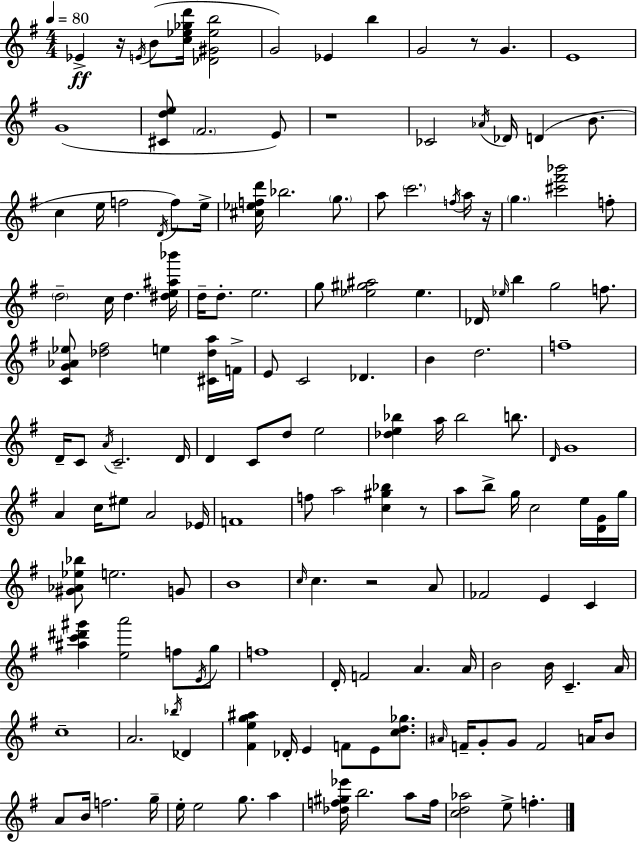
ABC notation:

X:1
T:
M:4/4
L:1/8
Q:1/4=80
K:Em
!ff!!accent!_E2 z/2 {/=E/2} (B [c_e_gd']/2 [_D^G_eb]4 | G4) _E2 b2 | G4 z G3 | E8 |
(G8 | [^Cde] F6 E) | z8 | _C4 {/_A/2} _D/2 (=D2 B3/2 |
c2 e/2 =f4 {/D/2} =f) !accent!e/2 | [^c_e=fd']/2 _b6 g3/2 | a c'6 {/=f/2} a/2 z/2 | g3 [^c'f'_b']4 .=f |
!tenuto!d4 c/2 d3 [^de^a_b']/2 | !tenuto!d/2 .d3/2 e6 | g [_e^g^a]4 _e3 | _D/2 {_e/2} b2 g4 =f3/2 |
[CG_A_e] [_df]4 =e2 [^C_d=a]/2 !accent!=F/2 | E C4 _D3 | B2 d6 | !tenuto!=f8 |
!tenuto!D/2 C {/A/2} !tenuto!C6 D/2 | D2 C d e4 | [_de_b]2 a/2 _b4 =b3/2 | {D/2} G8 |
A2 c/2 ^e A4 _E/2 | =F8 | =f a4 [c^g_b]2 z | a !accent!b g/2 c4 e/2 [DG]/2 g/2 |
[^G_A_e_b] =e6 =G | B8 | {c/2} c3 z4 A | _F4 E2 C2 |
[^ac'^d'^g']2 [e=a']4 =f {/E/2} =g | =f8 | .D/2 =F4 A3 A/2 | B4 B/2 !tenuto!C3 A/2 |
!tenuto!c8 | A6 {/_b/2} _D2 | [Feg^a]2 ._D/2 E2 =F E [c=d_g]3/2 | {^A/2} !tenuto!=F/2 .G G =F4 =A/2 B |
A B/2 =f6 !tenuto!g/2 | .e/2 e4 g3/2 a2 | [_d=f^g_e']/2 b6 a =f/2 | [cd_a]4 !accent!e .=f3 |]